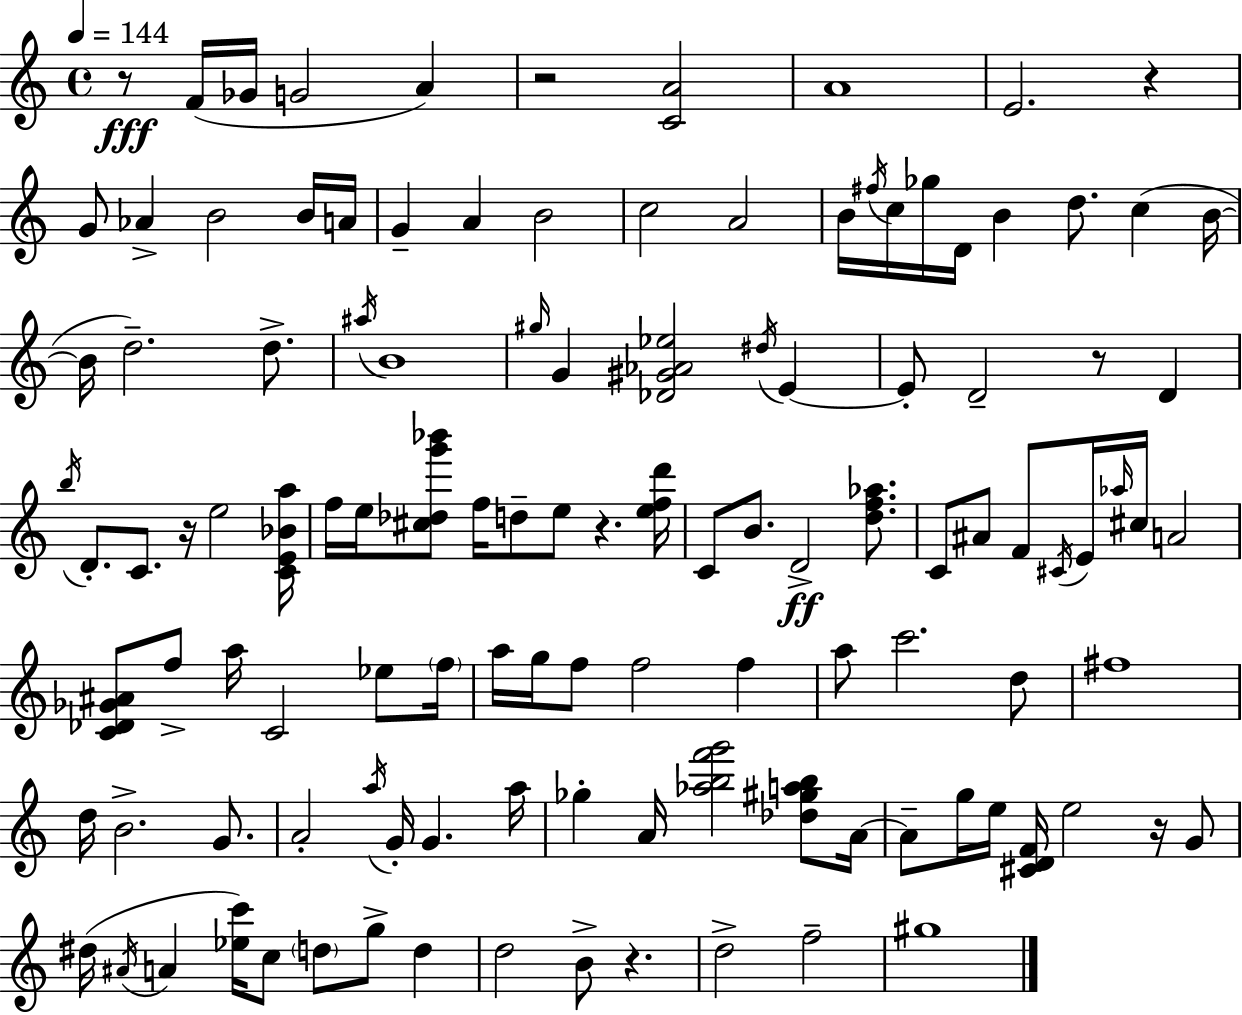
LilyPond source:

{
  \clef treble
  \time 4/4
  \defaultTimeSignature
  \key a \minor
  \tempo 4 = 144
  r8\fff f'16( ges'16 g'2 a'4) | r2 <c' a'>2 | a'1 | e'2. r4 | \break g'8 aes'4-> b'2 b'16 a'16 | g'4-- a'4 b'2 | c''2 a'2 | b'16 \acciaccatura { fis''16 } c''16 ges''16 d'16 b'4 d''8. c''4( b'16~ | \break b'16 d''2.--) d''8.-> | \acciaccatura { ais''16 } b'1 | \grace { gis''16 } g'4 <des' gis' aes' ees''>2 \acciaccatura { dis''16 } e'4~ | e'8-. d'2-- r8 d'4 | \break \acciaccatura { b''16 } d'8.-. c'8. r16 e''2 <c' e' bes' a''>16 | f''16 e''16 <cis'' des'' g''' bes'''>8 f''16 d''8-- e''8 r4. <e'' f'' d'''>16 | c'8 b'8. d'2->\ff <d'' f'' aes''>8. | c'8 ais'8 f'8 \acciaccatura { cis'16 } e'16 \grace { aes''16 } cis''16 a'2 | \break <c' des' ges' ais'>8 f''8-> a''16 c'2 ees''8 \parenthesize f''16 | a''16 g''16 f''8 f''2 f''4 | a''8 c'''2. d''8 | fis''1 | \break d''16 b'2.-> g'8. | a'2-. \acciaccatura { a''16 } g'16-. g'4. a''16 | ges''4-. a'16 <aes'' b'' f''' g'''>2 <des'' gis'' a'' b''>8 a'16~ | a'8-- g''16 e''16 <cis' d' f'>16 e''2 r16 g'8 | \break dis''16( \acciaccatura { ais'16 } a'4 <ees'' c'''>16) c''8 \parenthesize d''8 g''8-> d''4 | d''2 b'8-> r4. | d''2-> f''2-- | gis''1 | \break \bar "|."
}